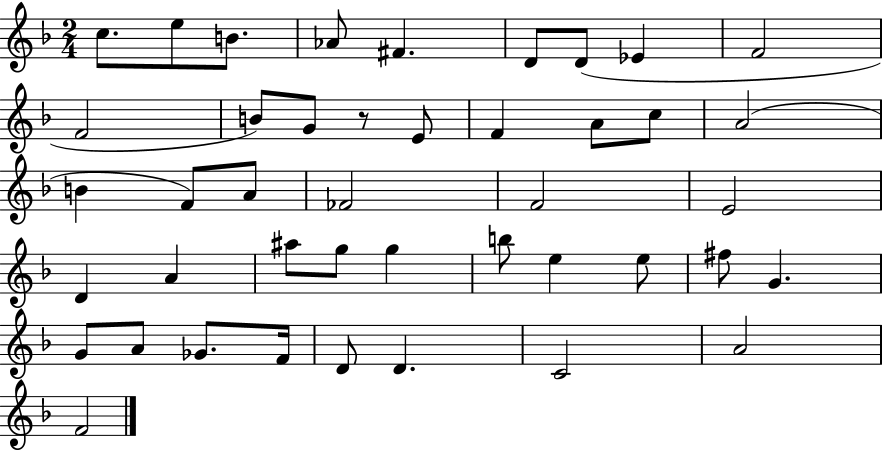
{
  \clef treble
  \numericTimeSignature
  \time 2/4
  \key f \major
  c''8. e''8 b'8. | aes'8 fis'4. | d'8 d'8( ees'4 | f'2 | \break f'2 | b'8) g'8 r8 e'8 | f'4 a'8 c''8 | a'2( | \break b'4 f'8) a'8 | fes'2 | f'2 | e'2 | \break d'4 a'4 | ais''8 g''8 g''4 | b''8 e''4 e''8 | fis''8 g'4. | \break g'8 a'8 ges'8. f'16 | d'8 d'4. | c'2 | a'2 | \break f'2 | \bar "|."
}